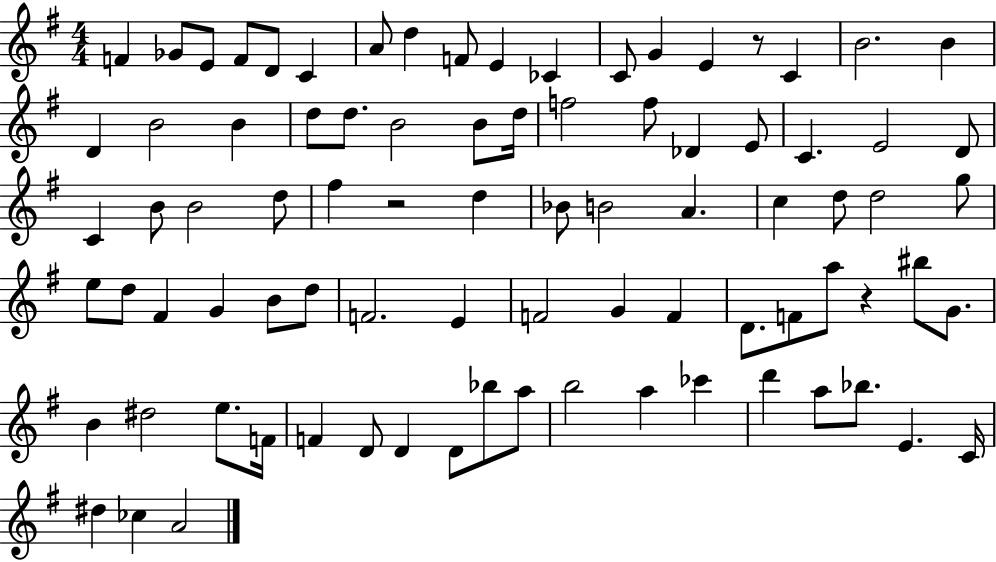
F4/q Gb4/e E4/e F4/e D4/e C4/q A4/e D5/q F4/e E4/q Cb4/q C4/e G4/q E4/q R/e C4/q B4/h. B4/q D4/q B4/h B4/q D5/e D5/e. B4/h B4/e D5/s F5/h F5/e Db4/q E4/e C4/q. E4/h D4/e C4/q B4/e B4/h D5/e F#5/q R/h D5/q Bb4/e B4/h A4/q. C5/q D5/e D5/h G5/e E5/e D5/e F#4/q G4/q B4/e D5/e F4/h. E4/q F4/h G4/q F4/q D4/e. F4/e A5/e R/q B#5/e G4/e. B4/q D#5/h E5/e. F4/s F4/q D4/e D4/q D4/e Bb5/e A5/e B5/h A5/q Cb6/q D6/q A5/e Bb5/e. E4/q. C4/s D#5/q Cb5/q A4/h